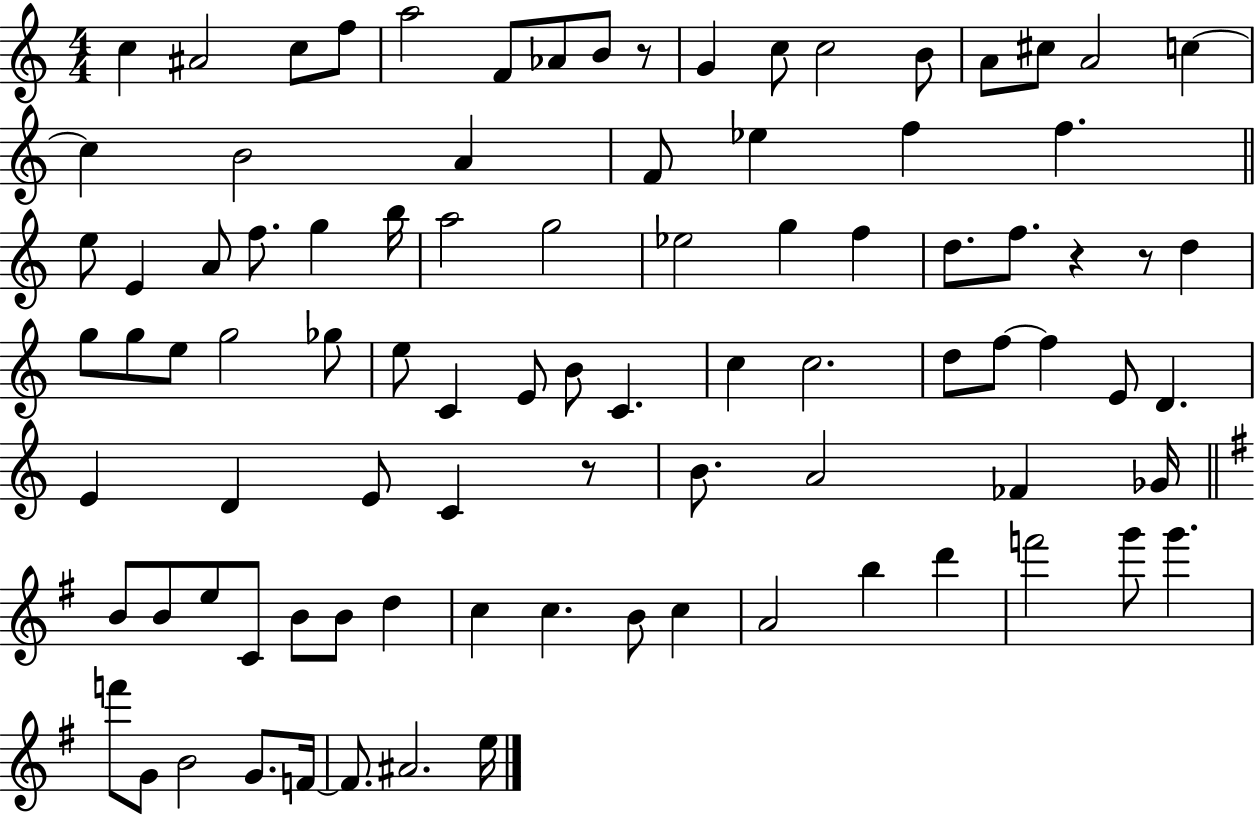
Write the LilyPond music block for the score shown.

{
  \clef treble
  \numericTimeSignature
  \time 4/4
  \key c \major
  c''4 ais'2 c''8 f''8 | a''2 f'8 aes'8 b'8 r8 | g'4 c''8 c''2 b'8 | a'8 cis''8 a'2 c''4~ | \break c''4 b'2 a'4 | f'8 ees''4 f''4 f''4. | \bar "||" \break \key c \major e''8 e'4 a'8 f''8. g''4 b''16 | a''2 g''2 | ees''2 g''4 f''4 | d''8. f''8. r4 r8 d''4 | \break g''8 g''8 e''8 g''2 ges''8 | e''8 c'4 e'8 b'8 c'4. | c''4 c''2. | d''8 f''8~ f''4 e'8 d'4. | \break e'4 d'4 e'8 c'4 r8 | b'8. a'2 fes'4 ges'16 | \bar "||" \break \key e \minor b'8 b'8 e''8 c'8 b'8 b'8 d''4 | c''4 c''4. b'8 c''4 | a'2 b''4 d'''4 | f'''2 g'''8 g'''4. | \break f'''8 g'8 b'2 g'8. f'16~ | f'8. ais'2. e''16 | \bar "|."
}